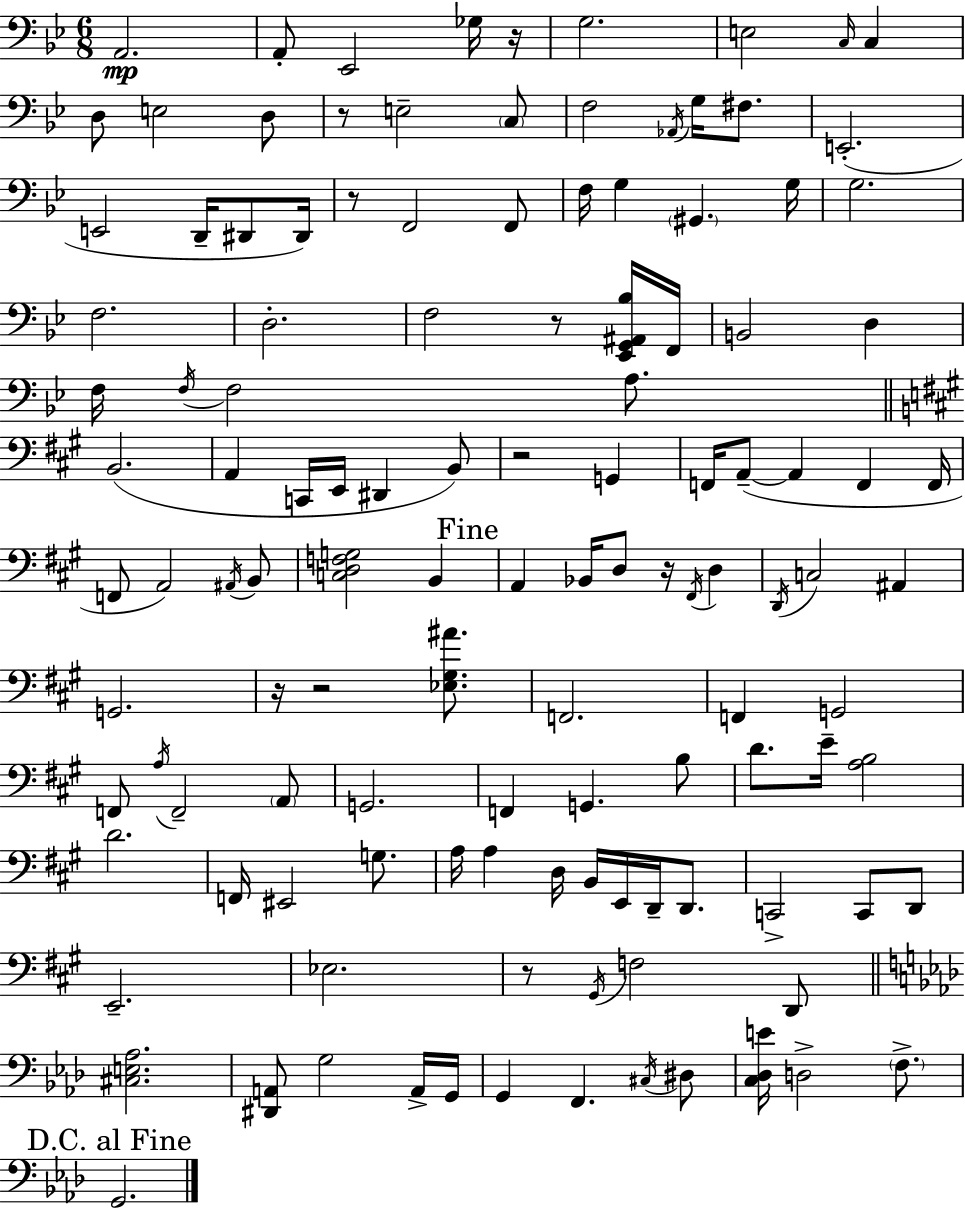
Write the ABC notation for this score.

X:1
T:
M:6/8
L:1/8
K:Bb clef=bass
!mp!A,,6 | .A,, E,,4 _G,/2 z/2 | G,6 | =E,4 {C,/2} C,2 |
D, =E,4 D, | z !tenuto!=E,4 C, | F,4 {/_A,,/2} G,/2 ^F,3/2 | (.=E,,6 |
=E,,4 !tenuto!D,,/2 ^D,, ^D,,/2) | z F,,4 F,, | F,/2 G,2 ^G,,3 =G,/2 | G,6 |
F,6 | .D,6 | F,4 z [E,,G,,^A,,B,]/2 F,,/2 | =B,,4 D,2 |
F,/2 {/F,/2} F,4 A,3/2 ||
K:A clef=bass
(B,,6 | A,,2 =C,,/2 E,,/2 ^D,,2 B,,) | z4 =G,,2 | =F,,/2 (!tenuto!A,,- A,,2 =F,,2 =F,,/2 |
=F,, A,,4) {/^A,,/2} B,, | [=C,D,=F,=G,]4 B,,2 "^Fine"| A,,2 _B,,/2 D, z/2 {/F,,/2} D,2 | {/D,,/2} =C,4 ^A,,2 |
=G,,6 | z/2 z4 [_E,G,^A]3/2 | =F,,6 | =F,,2 =G,,4 |
=F,, {/A,/2} !tenuto!=F,,4 A,, | =G,,6 | =F,,2 =G,,3 B, | D3/2 !tenuto!E/2 [A,B,]4 |
D6 | =F,,/2 ^E,,4 =G,3/2 | A,/2 A,2 D,/2 B,,/2 E,,/2 !tenuto!D,,/2 D,,3/2 | !accent!=C,,4 =C,, D,, |
!tenuto!E,,6 | _E,6 | z {/G,,/2} =F,4 D,, ||
K:Fm clef=bass
[^C,=E,A,]6 | [^D,,=A,,] G,4 !accent!=A,,/2 G,,/2 | G,,2 F,,3 {/^C,/2} ^D, | [C,D,=E]/2 !accent!=D,4 !accent!F,3/2 |
G,,6 "^D.C. al Fine"|]